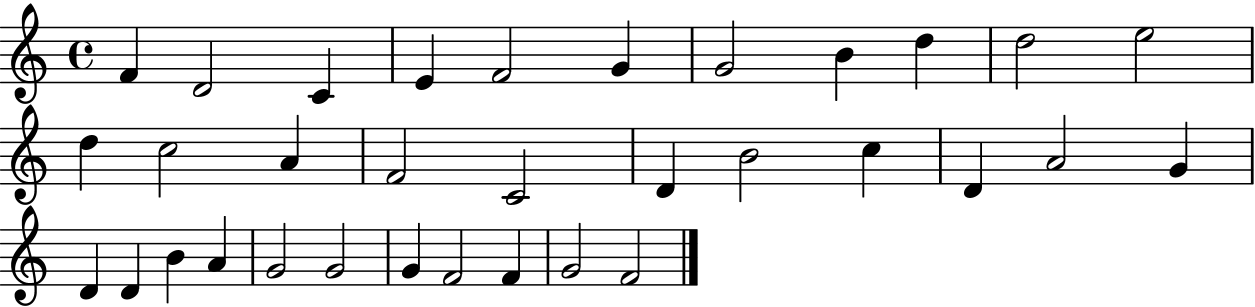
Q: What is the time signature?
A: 4/4